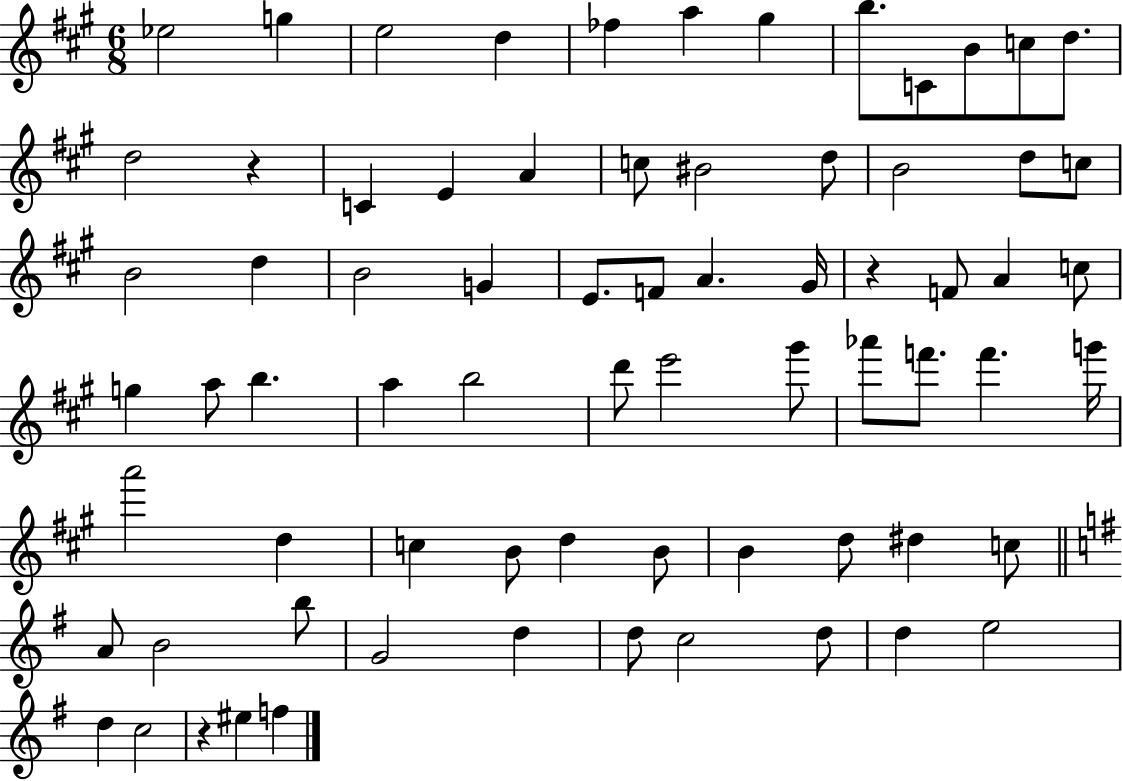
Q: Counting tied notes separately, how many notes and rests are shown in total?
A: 72